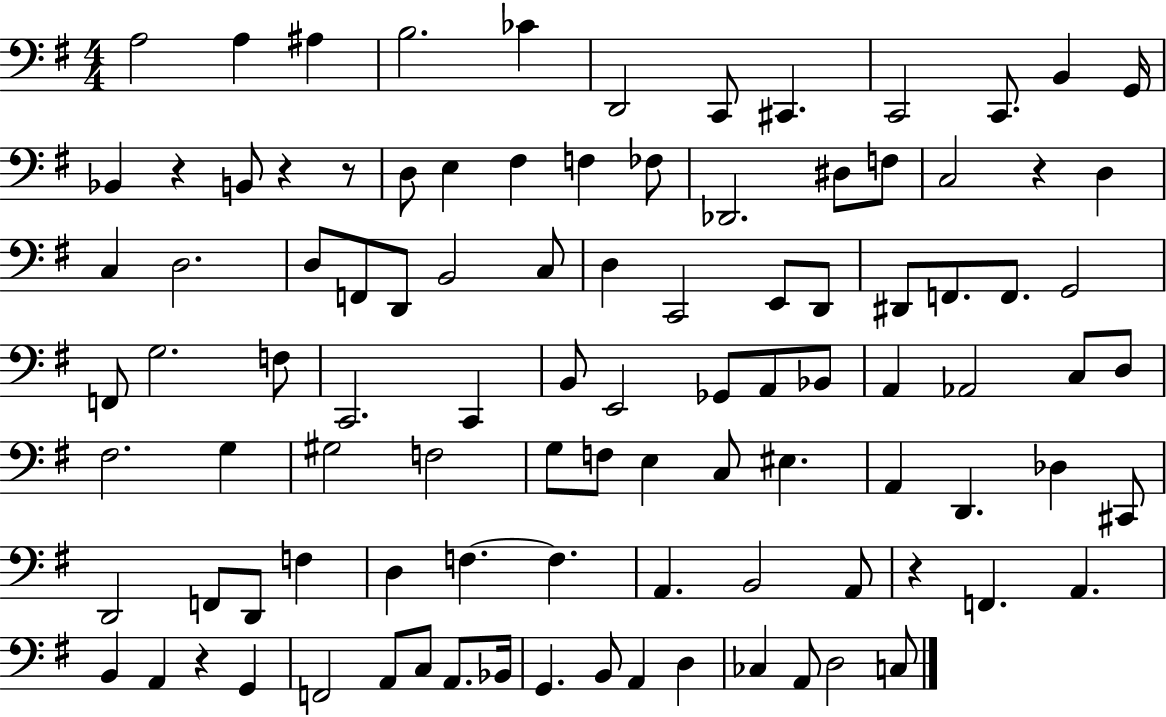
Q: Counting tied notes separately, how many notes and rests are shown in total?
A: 100